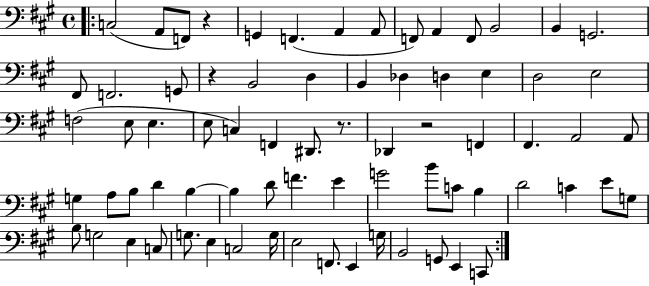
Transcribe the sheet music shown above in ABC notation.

X:1
T:
M:C
L:1/8
K:A clef=bass
|: (=C,4 A,, =F,,) z2 | =G,,2 (=F,,3 A,,2 A,, | =F,,) A,,2 =F,, B,,4 | B,,2 =G,,6 |
F,, =F,,6 =G,, | z2 B,,4 D,2 | B,,2 _D,2 =D,2 E,2 | D,4 E,4 |
(=F,4 E, E,3 | E, =C,2) =F,,2 ^D,,3/2 z3/2 | _D,,2 z4 =F,,2 | F,,3 A,,4 A,, |
=G,2 A, B, D2 B,2- | B,2 D =F3 E2 | =G4 B =C B,2 | D4 =C2 E =G, |
B, =G,4 E,2 =C, | =G,3/2 E,2 =C,4 =G,/2 | E,4 =F,,3/2 E,,2 =G,/2 | B,,4 =G,, E,,2 =C,, :|